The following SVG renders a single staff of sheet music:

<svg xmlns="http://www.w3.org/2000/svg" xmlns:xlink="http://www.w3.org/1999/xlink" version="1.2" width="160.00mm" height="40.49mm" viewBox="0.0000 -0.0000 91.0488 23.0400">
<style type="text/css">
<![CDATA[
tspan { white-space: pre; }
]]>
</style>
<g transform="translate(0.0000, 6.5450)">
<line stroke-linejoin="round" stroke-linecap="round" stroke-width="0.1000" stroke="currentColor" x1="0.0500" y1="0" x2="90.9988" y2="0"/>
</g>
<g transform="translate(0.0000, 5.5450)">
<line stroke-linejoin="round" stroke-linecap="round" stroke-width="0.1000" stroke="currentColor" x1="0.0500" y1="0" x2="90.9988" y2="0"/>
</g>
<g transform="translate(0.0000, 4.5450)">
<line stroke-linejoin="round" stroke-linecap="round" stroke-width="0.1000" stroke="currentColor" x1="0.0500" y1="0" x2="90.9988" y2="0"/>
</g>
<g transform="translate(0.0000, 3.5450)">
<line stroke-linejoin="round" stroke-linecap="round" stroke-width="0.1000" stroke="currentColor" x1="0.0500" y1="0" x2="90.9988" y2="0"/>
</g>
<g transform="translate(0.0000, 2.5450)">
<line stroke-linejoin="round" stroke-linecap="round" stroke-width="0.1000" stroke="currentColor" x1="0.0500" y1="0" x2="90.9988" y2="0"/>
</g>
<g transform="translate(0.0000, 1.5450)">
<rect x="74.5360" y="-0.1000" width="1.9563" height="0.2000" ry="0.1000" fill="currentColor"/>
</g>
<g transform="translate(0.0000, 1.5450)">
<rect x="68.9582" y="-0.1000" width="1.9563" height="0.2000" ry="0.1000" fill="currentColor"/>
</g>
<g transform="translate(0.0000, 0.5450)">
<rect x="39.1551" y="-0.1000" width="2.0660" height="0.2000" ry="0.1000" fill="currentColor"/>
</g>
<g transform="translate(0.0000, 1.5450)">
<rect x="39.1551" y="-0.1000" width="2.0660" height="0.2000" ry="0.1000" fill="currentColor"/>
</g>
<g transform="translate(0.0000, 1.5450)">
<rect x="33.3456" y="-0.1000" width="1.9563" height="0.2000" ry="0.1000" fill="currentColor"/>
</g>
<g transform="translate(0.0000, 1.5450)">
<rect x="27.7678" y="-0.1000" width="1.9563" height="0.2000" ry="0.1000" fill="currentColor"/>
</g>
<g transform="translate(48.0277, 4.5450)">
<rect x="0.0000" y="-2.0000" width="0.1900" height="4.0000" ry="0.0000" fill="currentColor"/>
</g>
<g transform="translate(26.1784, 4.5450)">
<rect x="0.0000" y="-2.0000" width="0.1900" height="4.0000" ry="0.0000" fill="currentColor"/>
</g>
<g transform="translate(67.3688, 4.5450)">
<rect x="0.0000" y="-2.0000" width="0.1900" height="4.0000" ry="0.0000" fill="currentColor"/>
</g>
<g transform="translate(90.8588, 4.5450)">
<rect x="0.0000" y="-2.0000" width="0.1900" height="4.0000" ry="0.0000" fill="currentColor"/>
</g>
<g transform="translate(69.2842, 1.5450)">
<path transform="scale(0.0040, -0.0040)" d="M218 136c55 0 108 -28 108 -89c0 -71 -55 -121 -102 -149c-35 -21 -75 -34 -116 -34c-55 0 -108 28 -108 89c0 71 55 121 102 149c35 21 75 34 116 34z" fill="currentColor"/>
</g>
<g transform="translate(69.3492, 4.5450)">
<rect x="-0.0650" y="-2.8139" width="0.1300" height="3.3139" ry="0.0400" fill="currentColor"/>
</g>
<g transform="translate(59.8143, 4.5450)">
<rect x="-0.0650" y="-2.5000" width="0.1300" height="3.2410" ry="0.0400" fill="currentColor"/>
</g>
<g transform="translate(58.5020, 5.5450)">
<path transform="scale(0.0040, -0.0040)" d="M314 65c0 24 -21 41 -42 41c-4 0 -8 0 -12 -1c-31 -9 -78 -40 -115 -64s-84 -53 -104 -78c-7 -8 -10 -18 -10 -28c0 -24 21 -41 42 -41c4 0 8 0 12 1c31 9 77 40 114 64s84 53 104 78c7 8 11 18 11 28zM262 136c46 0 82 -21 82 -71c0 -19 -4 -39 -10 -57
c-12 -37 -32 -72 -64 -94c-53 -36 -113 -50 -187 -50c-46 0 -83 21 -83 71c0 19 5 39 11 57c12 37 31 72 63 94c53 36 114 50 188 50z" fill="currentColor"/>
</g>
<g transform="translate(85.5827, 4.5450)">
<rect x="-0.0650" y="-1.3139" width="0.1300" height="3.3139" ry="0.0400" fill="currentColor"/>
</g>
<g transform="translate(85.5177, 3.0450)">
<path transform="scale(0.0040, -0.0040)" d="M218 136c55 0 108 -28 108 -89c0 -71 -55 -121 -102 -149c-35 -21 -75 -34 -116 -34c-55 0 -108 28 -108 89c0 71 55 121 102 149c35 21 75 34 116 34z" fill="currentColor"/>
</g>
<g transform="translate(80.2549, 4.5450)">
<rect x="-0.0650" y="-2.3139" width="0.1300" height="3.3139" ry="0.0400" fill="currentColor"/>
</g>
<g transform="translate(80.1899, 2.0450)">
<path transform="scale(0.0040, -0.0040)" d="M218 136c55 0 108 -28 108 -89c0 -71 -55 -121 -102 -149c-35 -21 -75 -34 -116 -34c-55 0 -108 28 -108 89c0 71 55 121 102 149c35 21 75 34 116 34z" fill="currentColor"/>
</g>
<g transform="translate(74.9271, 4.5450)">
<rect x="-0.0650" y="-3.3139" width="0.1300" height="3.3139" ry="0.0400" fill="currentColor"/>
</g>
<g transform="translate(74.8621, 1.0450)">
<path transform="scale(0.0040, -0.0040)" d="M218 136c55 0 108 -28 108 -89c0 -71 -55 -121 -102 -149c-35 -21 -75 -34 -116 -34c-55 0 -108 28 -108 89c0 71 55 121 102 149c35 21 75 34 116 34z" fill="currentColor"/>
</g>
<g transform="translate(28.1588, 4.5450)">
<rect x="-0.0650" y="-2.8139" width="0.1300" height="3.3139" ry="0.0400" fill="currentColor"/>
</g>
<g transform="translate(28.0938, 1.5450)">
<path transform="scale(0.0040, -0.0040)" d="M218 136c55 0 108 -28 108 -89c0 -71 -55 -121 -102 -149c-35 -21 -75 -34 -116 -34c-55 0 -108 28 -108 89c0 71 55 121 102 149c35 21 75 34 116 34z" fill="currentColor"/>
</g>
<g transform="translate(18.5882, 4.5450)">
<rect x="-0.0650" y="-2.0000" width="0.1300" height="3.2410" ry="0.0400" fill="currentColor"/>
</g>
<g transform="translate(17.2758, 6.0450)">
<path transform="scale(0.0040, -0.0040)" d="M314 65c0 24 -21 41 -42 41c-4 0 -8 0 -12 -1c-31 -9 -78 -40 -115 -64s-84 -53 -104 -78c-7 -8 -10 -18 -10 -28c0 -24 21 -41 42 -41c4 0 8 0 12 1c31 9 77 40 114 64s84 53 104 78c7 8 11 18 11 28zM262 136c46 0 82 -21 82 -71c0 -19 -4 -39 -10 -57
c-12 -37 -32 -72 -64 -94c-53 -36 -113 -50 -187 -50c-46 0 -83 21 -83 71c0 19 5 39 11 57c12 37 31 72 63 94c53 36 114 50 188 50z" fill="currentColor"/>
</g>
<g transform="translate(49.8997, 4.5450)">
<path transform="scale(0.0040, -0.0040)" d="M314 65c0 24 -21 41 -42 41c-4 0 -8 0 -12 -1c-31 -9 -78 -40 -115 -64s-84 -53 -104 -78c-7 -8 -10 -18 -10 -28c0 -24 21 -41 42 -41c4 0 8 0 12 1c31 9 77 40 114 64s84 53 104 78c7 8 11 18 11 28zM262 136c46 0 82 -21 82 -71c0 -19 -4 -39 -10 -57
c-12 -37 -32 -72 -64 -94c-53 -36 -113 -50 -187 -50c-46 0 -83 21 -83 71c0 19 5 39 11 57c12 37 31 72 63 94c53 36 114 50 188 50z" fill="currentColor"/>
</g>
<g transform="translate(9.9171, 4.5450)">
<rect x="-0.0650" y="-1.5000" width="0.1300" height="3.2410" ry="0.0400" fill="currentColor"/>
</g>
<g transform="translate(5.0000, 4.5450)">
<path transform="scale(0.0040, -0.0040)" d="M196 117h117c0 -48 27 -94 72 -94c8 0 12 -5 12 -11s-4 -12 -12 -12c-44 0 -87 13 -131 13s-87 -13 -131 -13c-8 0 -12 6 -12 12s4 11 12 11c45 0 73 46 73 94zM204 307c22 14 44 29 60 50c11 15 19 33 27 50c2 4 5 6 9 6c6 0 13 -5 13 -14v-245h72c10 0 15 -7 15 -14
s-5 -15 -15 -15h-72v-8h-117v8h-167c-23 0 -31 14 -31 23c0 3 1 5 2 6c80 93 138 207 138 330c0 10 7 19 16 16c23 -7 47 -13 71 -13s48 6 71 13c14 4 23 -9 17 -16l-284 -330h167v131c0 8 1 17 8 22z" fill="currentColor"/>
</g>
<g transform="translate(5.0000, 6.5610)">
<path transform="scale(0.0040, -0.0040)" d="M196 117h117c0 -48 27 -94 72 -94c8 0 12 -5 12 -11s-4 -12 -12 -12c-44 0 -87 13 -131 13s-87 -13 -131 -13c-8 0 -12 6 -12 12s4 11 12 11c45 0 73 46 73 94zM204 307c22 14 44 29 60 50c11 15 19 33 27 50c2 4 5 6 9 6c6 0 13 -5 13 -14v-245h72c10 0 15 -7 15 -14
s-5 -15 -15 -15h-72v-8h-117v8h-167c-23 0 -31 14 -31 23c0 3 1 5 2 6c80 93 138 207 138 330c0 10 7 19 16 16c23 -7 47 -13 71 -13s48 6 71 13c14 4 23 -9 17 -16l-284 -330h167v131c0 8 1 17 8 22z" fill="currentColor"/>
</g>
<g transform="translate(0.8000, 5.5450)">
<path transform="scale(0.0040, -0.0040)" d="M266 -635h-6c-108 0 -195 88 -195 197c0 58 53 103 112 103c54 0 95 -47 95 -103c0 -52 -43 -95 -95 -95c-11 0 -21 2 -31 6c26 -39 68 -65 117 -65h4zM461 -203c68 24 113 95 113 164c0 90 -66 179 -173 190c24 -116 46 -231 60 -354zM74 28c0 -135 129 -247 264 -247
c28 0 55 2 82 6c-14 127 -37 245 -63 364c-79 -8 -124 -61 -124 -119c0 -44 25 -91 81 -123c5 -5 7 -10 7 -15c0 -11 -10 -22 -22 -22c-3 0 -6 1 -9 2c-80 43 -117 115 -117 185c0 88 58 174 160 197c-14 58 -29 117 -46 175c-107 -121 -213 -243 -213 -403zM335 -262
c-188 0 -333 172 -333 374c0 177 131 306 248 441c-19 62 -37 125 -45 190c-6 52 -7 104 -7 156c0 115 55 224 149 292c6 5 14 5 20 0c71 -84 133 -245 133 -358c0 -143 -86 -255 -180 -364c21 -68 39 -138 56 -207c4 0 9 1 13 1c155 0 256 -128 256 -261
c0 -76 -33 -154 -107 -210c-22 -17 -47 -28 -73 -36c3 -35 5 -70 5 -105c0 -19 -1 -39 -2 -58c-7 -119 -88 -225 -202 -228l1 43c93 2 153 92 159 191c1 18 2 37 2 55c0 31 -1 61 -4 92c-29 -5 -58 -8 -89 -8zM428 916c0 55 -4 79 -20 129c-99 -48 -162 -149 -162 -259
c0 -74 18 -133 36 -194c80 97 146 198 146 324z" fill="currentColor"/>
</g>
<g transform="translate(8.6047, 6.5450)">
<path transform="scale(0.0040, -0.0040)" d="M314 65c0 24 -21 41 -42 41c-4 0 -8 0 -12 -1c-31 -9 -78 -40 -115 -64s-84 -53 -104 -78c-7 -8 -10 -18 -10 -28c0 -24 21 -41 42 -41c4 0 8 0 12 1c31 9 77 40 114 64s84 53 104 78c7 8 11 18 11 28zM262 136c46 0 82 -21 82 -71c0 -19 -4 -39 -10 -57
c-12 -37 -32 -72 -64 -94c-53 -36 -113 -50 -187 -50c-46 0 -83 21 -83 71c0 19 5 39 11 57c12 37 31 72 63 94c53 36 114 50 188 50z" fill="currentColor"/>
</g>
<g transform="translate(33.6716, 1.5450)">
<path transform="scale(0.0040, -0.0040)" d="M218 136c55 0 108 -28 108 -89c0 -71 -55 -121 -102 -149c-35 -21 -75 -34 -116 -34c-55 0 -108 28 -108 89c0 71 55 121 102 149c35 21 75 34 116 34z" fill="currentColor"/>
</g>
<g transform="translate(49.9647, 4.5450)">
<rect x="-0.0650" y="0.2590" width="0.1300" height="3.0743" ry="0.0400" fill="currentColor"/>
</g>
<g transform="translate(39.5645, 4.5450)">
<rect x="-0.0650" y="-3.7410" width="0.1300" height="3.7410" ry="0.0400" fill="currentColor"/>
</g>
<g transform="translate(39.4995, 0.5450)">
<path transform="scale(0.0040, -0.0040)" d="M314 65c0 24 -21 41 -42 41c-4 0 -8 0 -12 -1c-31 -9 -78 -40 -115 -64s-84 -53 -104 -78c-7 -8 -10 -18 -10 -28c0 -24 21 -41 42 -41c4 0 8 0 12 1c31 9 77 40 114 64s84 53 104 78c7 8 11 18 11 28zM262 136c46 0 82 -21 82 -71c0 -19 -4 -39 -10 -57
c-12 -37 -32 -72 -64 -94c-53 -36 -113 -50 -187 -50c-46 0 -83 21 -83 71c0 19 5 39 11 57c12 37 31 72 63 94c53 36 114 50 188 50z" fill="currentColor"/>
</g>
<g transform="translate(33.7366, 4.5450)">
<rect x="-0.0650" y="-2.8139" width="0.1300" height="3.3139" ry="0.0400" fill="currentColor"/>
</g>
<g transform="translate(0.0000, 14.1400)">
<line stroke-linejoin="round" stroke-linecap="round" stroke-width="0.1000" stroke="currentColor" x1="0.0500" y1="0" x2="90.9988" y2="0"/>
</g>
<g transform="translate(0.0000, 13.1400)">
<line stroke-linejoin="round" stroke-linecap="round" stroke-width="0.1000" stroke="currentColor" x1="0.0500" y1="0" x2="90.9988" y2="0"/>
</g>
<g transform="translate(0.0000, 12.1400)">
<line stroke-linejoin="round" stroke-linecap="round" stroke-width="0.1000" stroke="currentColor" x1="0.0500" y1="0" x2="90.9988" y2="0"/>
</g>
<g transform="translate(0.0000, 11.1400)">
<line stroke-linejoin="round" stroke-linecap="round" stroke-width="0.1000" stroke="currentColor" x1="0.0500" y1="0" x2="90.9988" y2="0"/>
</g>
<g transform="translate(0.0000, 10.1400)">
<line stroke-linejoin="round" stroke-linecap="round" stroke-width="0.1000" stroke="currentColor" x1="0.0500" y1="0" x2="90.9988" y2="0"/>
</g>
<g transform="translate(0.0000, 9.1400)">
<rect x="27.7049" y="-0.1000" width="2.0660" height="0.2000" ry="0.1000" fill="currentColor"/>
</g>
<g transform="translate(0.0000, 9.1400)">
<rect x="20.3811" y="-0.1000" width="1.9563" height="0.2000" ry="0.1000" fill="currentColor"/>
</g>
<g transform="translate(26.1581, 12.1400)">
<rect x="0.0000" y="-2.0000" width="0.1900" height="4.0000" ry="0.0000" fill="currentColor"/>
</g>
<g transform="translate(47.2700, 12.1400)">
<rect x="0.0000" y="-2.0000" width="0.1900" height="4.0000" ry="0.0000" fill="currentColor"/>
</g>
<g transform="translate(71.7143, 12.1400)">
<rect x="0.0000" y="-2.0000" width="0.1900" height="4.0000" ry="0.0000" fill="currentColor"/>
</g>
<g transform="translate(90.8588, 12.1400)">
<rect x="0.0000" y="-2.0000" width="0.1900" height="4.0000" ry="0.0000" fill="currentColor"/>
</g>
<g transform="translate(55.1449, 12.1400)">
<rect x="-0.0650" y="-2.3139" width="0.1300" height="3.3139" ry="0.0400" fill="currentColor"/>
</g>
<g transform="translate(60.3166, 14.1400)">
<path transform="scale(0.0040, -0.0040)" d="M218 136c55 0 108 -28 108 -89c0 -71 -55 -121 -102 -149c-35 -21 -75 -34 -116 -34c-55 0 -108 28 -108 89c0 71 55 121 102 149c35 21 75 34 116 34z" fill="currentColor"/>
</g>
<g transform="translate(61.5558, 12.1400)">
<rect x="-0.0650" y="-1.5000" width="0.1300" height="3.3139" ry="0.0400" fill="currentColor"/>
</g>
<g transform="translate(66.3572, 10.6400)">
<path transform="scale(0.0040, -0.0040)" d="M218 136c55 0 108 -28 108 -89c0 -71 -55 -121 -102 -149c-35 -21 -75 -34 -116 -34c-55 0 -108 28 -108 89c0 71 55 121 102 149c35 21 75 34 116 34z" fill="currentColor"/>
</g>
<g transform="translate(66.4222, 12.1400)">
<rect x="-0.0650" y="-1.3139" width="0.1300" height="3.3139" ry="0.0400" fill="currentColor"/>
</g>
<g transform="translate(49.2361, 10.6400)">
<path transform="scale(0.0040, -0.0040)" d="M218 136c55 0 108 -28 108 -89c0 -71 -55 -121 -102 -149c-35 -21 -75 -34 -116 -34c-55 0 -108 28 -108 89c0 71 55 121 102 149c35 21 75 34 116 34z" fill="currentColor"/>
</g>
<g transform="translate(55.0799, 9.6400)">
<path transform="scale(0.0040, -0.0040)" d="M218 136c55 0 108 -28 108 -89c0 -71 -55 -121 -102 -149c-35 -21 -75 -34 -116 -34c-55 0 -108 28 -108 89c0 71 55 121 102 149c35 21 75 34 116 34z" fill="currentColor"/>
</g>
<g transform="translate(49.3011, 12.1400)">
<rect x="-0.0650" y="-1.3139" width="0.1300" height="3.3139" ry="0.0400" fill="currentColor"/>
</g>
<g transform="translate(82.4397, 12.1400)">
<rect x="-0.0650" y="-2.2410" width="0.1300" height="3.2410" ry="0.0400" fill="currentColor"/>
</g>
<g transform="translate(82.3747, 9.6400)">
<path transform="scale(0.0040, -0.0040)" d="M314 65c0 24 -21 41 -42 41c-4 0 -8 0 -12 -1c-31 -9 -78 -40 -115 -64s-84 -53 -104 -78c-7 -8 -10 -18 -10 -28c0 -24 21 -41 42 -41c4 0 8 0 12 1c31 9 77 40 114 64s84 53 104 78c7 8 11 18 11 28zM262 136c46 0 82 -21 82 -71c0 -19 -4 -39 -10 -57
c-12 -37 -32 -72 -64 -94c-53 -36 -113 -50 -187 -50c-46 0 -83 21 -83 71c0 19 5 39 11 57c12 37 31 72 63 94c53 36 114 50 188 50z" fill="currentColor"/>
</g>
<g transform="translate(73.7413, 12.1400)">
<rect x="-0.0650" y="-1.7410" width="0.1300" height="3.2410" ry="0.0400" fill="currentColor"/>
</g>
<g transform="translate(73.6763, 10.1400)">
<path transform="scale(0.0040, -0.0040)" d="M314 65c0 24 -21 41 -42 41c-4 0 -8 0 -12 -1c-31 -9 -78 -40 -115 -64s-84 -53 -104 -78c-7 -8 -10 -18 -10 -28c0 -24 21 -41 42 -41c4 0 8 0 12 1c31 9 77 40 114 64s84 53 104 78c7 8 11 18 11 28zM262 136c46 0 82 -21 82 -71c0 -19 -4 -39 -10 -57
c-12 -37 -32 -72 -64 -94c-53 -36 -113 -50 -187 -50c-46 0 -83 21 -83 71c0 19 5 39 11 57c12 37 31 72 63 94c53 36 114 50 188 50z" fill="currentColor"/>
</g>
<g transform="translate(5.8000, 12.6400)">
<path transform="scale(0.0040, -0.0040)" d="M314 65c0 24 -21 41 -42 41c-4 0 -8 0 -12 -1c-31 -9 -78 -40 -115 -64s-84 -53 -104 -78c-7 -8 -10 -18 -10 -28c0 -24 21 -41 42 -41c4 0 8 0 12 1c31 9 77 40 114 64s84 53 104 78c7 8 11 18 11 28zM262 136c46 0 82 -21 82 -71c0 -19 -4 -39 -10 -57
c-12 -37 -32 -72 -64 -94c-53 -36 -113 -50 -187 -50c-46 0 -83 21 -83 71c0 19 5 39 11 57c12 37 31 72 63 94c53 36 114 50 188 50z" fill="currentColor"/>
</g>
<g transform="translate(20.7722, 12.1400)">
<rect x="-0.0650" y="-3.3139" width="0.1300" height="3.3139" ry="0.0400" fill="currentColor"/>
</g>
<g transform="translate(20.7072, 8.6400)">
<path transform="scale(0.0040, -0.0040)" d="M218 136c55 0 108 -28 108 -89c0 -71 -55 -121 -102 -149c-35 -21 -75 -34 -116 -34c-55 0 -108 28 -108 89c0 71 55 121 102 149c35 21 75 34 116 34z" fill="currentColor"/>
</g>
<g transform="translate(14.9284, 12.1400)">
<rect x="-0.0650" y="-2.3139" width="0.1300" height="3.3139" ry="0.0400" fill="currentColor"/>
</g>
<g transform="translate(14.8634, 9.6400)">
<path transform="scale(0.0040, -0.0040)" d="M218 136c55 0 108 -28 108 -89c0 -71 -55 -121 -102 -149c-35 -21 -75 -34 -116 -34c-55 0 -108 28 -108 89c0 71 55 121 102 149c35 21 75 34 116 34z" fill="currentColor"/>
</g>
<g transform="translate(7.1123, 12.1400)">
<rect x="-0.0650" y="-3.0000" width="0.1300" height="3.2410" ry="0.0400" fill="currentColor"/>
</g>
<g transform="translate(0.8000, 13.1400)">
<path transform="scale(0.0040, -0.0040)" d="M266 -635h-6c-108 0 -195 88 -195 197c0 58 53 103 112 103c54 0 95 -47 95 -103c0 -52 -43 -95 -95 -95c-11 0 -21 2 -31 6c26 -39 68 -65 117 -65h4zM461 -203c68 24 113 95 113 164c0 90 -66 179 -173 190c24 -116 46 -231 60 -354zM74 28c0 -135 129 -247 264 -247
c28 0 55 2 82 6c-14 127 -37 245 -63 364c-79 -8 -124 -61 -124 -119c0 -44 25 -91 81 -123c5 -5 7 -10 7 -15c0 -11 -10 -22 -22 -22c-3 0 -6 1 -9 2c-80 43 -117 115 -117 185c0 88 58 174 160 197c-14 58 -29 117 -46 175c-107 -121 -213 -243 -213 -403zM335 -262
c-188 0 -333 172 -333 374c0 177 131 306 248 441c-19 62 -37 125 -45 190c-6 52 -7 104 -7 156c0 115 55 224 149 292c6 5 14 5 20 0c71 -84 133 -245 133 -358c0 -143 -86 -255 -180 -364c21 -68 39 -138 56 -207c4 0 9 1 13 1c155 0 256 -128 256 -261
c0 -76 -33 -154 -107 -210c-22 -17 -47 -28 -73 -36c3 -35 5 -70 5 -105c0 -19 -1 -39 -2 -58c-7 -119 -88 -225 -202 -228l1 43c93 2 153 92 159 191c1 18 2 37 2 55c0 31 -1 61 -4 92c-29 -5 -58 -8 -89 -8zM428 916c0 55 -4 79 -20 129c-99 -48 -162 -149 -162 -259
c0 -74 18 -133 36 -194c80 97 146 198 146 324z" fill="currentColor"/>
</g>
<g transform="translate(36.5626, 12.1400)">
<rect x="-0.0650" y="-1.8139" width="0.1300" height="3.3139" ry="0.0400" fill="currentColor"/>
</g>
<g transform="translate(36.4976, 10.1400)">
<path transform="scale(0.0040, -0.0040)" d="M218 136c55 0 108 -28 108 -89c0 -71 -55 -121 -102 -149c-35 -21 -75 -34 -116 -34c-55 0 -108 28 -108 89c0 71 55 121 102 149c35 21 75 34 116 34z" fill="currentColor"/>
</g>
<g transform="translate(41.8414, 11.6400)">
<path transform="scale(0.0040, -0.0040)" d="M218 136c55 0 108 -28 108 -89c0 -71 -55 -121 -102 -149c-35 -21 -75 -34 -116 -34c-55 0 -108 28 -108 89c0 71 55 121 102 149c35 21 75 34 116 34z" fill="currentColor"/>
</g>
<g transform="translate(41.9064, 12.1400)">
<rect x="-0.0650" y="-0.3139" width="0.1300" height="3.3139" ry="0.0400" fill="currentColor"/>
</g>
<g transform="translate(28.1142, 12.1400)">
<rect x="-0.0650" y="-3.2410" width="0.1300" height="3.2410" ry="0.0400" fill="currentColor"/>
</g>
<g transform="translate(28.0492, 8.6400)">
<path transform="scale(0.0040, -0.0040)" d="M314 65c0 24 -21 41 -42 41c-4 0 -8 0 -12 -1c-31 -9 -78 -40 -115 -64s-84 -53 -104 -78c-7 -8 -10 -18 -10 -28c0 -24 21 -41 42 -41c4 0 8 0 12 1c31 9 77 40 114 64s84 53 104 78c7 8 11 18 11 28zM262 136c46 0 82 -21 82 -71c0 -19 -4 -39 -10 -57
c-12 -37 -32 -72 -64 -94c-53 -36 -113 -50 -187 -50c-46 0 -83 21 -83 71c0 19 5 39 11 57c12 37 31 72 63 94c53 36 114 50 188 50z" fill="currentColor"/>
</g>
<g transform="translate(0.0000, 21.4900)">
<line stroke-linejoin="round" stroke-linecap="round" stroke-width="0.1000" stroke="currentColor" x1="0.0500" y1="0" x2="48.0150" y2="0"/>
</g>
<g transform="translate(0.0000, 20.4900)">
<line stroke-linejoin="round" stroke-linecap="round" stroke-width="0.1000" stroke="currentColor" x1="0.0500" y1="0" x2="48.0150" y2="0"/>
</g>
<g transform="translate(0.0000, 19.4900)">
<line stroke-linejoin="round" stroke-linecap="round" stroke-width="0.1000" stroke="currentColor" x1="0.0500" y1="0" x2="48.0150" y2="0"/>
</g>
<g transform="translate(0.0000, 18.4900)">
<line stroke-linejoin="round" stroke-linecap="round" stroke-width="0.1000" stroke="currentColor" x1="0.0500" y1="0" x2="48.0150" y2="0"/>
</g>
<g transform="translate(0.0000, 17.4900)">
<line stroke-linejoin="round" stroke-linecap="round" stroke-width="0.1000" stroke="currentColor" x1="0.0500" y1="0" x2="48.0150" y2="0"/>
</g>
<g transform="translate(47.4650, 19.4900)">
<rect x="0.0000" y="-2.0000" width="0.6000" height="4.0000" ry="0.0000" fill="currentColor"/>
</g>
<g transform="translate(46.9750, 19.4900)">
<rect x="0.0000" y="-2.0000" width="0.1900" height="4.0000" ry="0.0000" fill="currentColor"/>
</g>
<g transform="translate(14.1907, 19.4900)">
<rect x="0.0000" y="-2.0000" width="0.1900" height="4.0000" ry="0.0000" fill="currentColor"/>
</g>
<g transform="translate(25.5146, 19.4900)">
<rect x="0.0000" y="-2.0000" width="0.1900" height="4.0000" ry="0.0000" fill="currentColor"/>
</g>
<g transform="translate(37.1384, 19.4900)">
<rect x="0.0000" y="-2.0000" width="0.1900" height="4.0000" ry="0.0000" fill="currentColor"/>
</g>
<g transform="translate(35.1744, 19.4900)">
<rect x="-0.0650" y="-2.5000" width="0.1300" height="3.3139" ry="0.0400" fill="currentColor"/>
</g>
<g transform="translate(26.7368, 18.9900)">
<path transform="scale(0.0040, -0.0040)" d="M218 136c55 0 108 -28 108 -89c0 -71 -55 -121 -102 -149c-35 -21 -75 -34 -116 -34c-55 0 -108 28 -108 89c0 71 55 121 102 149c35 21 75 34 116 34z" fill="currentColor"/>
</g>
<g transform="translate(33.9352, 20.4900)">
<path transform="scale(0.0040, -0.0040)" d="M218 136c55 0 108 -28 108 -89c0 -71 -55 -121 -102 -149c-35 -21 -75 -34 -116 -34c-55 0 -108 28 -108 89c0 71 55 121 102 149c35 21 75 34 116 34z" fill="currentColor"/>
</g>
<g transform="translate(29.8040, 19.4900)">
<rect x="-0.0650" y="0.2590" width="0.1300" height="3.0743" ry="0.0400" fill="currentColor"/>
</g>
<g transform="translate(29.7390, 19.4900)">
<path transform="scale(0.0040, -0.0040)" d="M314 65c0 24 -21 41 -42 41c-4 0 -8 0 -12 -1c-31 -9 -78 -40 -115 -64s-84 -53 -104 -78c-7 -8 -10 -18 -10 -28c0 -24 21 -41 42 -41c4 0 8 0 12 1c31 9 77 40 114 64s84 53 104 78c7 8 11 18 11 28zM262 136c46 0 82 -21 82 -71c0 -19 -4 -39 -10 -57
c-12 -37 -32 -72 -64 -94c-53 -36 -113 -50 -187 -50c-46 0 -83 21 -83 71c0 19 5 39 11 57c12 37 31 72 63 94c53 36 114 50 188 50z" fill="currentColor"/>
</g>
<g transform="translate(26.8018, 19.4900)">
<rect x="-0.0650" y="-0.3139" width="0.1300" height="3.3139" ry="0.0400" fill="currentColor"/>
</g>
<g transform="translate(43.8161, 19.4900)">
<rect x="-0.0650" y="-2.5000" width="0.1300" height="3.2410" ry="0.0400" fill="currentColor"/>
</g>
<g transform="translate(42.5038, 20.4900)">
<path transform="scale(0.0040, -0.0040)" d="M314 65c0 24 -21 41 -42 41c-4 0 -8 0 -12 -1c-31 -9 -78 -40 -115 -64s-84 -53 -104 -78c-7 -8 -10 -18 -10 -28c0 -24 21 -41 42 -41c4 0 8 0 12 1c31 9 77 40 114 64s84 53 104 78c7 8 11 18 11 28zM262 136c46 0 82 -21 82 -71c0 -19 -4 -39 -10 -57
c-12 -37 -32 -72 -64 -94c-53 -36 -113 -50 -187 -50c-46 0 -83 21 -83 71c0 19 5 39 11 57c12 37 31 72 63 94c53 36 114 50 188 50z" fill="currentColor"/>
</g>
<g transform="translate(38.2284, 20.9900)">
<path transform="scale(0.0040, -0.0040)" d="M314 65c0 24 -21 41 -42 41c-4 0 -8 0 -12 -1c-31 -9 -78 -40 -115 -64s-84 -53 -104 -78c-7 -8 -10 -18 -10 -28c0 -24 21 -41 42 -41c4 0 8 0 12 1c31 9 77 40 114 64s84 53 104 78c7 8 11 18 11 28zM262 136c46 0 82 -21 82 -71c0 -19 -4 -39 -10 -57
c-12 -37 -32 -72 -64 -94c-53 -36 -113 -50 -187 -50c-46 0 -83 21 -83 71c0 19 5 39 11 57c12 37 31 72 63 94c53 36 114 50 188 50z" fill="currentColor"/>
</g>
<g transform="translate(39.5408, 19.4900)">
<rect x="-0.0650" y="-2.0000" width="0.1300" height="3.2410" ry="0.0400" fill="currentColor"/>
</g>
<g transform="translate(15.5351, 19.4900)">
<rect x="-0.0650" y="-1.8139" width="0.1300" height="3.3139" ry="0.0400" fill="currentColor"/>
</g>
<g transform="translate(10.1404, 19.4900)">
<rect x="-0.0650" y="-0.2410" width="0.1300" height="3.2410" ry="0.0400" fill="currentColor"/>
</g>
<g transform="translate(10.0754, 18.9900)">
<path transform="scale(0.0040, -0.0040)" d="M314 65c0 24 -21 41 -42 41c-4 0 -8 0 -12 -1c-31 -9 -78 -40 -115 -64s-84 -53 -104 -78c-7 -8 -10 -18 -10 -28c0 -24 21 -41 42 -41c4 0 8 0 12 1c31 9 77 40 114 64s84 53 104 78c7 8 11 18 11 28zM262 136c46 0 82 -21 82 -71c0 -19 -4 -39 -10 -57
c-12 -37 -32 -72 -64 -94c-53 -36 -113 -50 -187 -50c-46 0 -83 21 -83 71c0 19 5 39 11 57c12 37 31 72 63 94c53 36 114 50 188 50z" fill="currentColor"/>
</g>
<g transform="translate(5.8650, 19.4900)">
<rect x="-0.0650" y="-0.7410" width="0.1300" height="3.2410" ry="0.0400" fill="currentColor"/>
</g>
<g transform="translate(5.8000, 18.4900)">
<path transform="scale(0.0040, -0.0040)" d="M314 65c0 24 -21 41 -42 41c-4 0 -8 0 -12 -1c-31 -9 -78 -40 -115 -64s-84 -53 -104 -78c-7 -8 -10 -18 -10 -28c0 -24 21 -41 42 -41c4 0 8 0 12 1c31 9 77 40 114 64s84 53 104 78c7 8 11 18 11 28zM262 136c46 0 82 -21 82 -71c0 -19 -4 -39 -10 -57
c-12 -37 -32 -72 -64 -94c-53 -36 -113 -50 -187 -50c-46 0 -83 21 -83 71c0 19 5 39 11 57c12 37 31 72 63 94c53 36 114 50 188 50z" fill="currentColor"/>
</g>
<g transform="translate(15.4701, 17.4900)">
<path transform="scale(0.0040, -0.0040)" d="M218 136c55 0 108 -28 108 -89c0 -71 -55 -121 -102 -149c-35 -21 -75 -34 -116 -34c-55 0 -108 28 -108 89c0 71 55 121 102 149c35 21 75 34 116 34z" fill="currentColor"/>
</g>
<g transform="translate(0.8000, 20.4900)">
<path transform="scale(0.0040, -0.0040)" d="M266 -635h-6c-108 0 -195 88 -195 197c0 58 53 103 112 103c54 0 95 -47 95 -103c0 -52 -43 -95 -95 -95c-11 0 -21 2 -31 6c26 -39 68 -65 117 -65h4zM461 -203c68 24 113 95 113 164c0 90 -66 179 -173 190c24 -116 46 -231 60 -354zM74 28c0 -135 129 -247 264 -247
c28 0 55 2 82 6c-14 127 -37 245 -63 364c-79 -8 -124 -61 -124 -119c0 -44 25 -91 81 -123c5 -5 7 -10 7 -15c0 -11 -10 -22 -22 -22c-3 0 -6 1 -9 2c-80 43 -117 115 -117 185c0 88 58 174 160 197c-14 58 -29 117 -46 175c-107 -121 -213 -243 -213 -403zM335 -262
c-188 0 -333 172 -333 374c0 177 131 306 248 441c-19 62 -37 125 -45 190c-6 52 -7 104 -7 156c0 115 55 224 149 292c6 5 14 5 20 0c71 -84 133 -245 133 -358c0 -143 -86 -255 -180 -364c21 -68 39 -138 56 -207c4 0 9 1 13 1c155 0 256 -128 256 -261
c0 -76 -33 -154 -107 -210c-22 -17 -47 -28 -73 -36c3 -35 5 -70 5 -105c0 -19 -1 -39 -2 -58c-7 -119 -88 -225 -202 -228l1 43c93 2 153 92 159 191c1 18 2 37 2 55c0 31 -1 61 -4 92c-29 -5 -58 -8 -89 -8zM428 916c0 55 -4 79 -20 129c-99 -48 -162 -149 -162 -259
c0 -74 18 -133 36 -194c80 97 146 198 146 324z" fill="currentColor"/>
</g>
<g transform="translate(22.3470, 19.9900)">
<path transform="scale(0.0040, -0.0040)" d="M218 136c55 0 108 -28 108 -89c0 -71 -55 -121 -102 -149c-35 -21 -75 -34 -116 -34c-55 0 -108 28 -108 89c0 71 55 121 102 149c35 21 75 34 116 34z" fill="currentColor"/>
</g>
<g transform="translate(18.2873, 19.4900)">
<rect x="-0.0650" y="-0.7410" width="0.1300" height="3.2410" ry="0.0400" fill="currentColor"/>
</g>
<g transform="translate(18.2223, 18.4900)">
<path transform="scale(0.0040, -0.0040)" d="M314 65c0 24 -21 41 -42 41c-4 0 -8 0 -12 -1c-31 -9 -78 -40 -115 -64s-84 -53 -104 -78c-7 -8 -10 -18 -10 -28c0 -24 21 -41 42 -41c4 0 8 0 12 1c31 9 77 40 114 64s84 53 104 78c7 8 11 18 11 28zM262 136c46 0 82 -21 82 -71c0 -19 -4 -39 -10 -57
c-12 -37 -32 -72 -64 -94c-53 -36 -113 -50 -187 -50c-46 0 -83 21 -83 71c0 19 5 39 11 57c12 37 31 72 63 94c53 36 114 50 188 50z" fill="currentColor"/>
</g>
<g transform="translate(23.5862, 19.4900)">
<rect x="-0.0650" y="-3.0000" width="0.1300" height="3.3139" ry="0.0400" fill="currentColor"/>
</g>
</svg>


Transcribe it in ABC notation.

X:1
T:
M:4/4
L:1/8
K:C
E4 F4 | a2 a2 c'4 | B4 G4 | a2 b2 g2 e2 |
A4 g2 b2 | b4 f2 c2 | e2 g2 E2 e2 | f4 g4 |
d4 c4 | f2 d4 A2 | c2 B4 G2 | F4 G4 |]